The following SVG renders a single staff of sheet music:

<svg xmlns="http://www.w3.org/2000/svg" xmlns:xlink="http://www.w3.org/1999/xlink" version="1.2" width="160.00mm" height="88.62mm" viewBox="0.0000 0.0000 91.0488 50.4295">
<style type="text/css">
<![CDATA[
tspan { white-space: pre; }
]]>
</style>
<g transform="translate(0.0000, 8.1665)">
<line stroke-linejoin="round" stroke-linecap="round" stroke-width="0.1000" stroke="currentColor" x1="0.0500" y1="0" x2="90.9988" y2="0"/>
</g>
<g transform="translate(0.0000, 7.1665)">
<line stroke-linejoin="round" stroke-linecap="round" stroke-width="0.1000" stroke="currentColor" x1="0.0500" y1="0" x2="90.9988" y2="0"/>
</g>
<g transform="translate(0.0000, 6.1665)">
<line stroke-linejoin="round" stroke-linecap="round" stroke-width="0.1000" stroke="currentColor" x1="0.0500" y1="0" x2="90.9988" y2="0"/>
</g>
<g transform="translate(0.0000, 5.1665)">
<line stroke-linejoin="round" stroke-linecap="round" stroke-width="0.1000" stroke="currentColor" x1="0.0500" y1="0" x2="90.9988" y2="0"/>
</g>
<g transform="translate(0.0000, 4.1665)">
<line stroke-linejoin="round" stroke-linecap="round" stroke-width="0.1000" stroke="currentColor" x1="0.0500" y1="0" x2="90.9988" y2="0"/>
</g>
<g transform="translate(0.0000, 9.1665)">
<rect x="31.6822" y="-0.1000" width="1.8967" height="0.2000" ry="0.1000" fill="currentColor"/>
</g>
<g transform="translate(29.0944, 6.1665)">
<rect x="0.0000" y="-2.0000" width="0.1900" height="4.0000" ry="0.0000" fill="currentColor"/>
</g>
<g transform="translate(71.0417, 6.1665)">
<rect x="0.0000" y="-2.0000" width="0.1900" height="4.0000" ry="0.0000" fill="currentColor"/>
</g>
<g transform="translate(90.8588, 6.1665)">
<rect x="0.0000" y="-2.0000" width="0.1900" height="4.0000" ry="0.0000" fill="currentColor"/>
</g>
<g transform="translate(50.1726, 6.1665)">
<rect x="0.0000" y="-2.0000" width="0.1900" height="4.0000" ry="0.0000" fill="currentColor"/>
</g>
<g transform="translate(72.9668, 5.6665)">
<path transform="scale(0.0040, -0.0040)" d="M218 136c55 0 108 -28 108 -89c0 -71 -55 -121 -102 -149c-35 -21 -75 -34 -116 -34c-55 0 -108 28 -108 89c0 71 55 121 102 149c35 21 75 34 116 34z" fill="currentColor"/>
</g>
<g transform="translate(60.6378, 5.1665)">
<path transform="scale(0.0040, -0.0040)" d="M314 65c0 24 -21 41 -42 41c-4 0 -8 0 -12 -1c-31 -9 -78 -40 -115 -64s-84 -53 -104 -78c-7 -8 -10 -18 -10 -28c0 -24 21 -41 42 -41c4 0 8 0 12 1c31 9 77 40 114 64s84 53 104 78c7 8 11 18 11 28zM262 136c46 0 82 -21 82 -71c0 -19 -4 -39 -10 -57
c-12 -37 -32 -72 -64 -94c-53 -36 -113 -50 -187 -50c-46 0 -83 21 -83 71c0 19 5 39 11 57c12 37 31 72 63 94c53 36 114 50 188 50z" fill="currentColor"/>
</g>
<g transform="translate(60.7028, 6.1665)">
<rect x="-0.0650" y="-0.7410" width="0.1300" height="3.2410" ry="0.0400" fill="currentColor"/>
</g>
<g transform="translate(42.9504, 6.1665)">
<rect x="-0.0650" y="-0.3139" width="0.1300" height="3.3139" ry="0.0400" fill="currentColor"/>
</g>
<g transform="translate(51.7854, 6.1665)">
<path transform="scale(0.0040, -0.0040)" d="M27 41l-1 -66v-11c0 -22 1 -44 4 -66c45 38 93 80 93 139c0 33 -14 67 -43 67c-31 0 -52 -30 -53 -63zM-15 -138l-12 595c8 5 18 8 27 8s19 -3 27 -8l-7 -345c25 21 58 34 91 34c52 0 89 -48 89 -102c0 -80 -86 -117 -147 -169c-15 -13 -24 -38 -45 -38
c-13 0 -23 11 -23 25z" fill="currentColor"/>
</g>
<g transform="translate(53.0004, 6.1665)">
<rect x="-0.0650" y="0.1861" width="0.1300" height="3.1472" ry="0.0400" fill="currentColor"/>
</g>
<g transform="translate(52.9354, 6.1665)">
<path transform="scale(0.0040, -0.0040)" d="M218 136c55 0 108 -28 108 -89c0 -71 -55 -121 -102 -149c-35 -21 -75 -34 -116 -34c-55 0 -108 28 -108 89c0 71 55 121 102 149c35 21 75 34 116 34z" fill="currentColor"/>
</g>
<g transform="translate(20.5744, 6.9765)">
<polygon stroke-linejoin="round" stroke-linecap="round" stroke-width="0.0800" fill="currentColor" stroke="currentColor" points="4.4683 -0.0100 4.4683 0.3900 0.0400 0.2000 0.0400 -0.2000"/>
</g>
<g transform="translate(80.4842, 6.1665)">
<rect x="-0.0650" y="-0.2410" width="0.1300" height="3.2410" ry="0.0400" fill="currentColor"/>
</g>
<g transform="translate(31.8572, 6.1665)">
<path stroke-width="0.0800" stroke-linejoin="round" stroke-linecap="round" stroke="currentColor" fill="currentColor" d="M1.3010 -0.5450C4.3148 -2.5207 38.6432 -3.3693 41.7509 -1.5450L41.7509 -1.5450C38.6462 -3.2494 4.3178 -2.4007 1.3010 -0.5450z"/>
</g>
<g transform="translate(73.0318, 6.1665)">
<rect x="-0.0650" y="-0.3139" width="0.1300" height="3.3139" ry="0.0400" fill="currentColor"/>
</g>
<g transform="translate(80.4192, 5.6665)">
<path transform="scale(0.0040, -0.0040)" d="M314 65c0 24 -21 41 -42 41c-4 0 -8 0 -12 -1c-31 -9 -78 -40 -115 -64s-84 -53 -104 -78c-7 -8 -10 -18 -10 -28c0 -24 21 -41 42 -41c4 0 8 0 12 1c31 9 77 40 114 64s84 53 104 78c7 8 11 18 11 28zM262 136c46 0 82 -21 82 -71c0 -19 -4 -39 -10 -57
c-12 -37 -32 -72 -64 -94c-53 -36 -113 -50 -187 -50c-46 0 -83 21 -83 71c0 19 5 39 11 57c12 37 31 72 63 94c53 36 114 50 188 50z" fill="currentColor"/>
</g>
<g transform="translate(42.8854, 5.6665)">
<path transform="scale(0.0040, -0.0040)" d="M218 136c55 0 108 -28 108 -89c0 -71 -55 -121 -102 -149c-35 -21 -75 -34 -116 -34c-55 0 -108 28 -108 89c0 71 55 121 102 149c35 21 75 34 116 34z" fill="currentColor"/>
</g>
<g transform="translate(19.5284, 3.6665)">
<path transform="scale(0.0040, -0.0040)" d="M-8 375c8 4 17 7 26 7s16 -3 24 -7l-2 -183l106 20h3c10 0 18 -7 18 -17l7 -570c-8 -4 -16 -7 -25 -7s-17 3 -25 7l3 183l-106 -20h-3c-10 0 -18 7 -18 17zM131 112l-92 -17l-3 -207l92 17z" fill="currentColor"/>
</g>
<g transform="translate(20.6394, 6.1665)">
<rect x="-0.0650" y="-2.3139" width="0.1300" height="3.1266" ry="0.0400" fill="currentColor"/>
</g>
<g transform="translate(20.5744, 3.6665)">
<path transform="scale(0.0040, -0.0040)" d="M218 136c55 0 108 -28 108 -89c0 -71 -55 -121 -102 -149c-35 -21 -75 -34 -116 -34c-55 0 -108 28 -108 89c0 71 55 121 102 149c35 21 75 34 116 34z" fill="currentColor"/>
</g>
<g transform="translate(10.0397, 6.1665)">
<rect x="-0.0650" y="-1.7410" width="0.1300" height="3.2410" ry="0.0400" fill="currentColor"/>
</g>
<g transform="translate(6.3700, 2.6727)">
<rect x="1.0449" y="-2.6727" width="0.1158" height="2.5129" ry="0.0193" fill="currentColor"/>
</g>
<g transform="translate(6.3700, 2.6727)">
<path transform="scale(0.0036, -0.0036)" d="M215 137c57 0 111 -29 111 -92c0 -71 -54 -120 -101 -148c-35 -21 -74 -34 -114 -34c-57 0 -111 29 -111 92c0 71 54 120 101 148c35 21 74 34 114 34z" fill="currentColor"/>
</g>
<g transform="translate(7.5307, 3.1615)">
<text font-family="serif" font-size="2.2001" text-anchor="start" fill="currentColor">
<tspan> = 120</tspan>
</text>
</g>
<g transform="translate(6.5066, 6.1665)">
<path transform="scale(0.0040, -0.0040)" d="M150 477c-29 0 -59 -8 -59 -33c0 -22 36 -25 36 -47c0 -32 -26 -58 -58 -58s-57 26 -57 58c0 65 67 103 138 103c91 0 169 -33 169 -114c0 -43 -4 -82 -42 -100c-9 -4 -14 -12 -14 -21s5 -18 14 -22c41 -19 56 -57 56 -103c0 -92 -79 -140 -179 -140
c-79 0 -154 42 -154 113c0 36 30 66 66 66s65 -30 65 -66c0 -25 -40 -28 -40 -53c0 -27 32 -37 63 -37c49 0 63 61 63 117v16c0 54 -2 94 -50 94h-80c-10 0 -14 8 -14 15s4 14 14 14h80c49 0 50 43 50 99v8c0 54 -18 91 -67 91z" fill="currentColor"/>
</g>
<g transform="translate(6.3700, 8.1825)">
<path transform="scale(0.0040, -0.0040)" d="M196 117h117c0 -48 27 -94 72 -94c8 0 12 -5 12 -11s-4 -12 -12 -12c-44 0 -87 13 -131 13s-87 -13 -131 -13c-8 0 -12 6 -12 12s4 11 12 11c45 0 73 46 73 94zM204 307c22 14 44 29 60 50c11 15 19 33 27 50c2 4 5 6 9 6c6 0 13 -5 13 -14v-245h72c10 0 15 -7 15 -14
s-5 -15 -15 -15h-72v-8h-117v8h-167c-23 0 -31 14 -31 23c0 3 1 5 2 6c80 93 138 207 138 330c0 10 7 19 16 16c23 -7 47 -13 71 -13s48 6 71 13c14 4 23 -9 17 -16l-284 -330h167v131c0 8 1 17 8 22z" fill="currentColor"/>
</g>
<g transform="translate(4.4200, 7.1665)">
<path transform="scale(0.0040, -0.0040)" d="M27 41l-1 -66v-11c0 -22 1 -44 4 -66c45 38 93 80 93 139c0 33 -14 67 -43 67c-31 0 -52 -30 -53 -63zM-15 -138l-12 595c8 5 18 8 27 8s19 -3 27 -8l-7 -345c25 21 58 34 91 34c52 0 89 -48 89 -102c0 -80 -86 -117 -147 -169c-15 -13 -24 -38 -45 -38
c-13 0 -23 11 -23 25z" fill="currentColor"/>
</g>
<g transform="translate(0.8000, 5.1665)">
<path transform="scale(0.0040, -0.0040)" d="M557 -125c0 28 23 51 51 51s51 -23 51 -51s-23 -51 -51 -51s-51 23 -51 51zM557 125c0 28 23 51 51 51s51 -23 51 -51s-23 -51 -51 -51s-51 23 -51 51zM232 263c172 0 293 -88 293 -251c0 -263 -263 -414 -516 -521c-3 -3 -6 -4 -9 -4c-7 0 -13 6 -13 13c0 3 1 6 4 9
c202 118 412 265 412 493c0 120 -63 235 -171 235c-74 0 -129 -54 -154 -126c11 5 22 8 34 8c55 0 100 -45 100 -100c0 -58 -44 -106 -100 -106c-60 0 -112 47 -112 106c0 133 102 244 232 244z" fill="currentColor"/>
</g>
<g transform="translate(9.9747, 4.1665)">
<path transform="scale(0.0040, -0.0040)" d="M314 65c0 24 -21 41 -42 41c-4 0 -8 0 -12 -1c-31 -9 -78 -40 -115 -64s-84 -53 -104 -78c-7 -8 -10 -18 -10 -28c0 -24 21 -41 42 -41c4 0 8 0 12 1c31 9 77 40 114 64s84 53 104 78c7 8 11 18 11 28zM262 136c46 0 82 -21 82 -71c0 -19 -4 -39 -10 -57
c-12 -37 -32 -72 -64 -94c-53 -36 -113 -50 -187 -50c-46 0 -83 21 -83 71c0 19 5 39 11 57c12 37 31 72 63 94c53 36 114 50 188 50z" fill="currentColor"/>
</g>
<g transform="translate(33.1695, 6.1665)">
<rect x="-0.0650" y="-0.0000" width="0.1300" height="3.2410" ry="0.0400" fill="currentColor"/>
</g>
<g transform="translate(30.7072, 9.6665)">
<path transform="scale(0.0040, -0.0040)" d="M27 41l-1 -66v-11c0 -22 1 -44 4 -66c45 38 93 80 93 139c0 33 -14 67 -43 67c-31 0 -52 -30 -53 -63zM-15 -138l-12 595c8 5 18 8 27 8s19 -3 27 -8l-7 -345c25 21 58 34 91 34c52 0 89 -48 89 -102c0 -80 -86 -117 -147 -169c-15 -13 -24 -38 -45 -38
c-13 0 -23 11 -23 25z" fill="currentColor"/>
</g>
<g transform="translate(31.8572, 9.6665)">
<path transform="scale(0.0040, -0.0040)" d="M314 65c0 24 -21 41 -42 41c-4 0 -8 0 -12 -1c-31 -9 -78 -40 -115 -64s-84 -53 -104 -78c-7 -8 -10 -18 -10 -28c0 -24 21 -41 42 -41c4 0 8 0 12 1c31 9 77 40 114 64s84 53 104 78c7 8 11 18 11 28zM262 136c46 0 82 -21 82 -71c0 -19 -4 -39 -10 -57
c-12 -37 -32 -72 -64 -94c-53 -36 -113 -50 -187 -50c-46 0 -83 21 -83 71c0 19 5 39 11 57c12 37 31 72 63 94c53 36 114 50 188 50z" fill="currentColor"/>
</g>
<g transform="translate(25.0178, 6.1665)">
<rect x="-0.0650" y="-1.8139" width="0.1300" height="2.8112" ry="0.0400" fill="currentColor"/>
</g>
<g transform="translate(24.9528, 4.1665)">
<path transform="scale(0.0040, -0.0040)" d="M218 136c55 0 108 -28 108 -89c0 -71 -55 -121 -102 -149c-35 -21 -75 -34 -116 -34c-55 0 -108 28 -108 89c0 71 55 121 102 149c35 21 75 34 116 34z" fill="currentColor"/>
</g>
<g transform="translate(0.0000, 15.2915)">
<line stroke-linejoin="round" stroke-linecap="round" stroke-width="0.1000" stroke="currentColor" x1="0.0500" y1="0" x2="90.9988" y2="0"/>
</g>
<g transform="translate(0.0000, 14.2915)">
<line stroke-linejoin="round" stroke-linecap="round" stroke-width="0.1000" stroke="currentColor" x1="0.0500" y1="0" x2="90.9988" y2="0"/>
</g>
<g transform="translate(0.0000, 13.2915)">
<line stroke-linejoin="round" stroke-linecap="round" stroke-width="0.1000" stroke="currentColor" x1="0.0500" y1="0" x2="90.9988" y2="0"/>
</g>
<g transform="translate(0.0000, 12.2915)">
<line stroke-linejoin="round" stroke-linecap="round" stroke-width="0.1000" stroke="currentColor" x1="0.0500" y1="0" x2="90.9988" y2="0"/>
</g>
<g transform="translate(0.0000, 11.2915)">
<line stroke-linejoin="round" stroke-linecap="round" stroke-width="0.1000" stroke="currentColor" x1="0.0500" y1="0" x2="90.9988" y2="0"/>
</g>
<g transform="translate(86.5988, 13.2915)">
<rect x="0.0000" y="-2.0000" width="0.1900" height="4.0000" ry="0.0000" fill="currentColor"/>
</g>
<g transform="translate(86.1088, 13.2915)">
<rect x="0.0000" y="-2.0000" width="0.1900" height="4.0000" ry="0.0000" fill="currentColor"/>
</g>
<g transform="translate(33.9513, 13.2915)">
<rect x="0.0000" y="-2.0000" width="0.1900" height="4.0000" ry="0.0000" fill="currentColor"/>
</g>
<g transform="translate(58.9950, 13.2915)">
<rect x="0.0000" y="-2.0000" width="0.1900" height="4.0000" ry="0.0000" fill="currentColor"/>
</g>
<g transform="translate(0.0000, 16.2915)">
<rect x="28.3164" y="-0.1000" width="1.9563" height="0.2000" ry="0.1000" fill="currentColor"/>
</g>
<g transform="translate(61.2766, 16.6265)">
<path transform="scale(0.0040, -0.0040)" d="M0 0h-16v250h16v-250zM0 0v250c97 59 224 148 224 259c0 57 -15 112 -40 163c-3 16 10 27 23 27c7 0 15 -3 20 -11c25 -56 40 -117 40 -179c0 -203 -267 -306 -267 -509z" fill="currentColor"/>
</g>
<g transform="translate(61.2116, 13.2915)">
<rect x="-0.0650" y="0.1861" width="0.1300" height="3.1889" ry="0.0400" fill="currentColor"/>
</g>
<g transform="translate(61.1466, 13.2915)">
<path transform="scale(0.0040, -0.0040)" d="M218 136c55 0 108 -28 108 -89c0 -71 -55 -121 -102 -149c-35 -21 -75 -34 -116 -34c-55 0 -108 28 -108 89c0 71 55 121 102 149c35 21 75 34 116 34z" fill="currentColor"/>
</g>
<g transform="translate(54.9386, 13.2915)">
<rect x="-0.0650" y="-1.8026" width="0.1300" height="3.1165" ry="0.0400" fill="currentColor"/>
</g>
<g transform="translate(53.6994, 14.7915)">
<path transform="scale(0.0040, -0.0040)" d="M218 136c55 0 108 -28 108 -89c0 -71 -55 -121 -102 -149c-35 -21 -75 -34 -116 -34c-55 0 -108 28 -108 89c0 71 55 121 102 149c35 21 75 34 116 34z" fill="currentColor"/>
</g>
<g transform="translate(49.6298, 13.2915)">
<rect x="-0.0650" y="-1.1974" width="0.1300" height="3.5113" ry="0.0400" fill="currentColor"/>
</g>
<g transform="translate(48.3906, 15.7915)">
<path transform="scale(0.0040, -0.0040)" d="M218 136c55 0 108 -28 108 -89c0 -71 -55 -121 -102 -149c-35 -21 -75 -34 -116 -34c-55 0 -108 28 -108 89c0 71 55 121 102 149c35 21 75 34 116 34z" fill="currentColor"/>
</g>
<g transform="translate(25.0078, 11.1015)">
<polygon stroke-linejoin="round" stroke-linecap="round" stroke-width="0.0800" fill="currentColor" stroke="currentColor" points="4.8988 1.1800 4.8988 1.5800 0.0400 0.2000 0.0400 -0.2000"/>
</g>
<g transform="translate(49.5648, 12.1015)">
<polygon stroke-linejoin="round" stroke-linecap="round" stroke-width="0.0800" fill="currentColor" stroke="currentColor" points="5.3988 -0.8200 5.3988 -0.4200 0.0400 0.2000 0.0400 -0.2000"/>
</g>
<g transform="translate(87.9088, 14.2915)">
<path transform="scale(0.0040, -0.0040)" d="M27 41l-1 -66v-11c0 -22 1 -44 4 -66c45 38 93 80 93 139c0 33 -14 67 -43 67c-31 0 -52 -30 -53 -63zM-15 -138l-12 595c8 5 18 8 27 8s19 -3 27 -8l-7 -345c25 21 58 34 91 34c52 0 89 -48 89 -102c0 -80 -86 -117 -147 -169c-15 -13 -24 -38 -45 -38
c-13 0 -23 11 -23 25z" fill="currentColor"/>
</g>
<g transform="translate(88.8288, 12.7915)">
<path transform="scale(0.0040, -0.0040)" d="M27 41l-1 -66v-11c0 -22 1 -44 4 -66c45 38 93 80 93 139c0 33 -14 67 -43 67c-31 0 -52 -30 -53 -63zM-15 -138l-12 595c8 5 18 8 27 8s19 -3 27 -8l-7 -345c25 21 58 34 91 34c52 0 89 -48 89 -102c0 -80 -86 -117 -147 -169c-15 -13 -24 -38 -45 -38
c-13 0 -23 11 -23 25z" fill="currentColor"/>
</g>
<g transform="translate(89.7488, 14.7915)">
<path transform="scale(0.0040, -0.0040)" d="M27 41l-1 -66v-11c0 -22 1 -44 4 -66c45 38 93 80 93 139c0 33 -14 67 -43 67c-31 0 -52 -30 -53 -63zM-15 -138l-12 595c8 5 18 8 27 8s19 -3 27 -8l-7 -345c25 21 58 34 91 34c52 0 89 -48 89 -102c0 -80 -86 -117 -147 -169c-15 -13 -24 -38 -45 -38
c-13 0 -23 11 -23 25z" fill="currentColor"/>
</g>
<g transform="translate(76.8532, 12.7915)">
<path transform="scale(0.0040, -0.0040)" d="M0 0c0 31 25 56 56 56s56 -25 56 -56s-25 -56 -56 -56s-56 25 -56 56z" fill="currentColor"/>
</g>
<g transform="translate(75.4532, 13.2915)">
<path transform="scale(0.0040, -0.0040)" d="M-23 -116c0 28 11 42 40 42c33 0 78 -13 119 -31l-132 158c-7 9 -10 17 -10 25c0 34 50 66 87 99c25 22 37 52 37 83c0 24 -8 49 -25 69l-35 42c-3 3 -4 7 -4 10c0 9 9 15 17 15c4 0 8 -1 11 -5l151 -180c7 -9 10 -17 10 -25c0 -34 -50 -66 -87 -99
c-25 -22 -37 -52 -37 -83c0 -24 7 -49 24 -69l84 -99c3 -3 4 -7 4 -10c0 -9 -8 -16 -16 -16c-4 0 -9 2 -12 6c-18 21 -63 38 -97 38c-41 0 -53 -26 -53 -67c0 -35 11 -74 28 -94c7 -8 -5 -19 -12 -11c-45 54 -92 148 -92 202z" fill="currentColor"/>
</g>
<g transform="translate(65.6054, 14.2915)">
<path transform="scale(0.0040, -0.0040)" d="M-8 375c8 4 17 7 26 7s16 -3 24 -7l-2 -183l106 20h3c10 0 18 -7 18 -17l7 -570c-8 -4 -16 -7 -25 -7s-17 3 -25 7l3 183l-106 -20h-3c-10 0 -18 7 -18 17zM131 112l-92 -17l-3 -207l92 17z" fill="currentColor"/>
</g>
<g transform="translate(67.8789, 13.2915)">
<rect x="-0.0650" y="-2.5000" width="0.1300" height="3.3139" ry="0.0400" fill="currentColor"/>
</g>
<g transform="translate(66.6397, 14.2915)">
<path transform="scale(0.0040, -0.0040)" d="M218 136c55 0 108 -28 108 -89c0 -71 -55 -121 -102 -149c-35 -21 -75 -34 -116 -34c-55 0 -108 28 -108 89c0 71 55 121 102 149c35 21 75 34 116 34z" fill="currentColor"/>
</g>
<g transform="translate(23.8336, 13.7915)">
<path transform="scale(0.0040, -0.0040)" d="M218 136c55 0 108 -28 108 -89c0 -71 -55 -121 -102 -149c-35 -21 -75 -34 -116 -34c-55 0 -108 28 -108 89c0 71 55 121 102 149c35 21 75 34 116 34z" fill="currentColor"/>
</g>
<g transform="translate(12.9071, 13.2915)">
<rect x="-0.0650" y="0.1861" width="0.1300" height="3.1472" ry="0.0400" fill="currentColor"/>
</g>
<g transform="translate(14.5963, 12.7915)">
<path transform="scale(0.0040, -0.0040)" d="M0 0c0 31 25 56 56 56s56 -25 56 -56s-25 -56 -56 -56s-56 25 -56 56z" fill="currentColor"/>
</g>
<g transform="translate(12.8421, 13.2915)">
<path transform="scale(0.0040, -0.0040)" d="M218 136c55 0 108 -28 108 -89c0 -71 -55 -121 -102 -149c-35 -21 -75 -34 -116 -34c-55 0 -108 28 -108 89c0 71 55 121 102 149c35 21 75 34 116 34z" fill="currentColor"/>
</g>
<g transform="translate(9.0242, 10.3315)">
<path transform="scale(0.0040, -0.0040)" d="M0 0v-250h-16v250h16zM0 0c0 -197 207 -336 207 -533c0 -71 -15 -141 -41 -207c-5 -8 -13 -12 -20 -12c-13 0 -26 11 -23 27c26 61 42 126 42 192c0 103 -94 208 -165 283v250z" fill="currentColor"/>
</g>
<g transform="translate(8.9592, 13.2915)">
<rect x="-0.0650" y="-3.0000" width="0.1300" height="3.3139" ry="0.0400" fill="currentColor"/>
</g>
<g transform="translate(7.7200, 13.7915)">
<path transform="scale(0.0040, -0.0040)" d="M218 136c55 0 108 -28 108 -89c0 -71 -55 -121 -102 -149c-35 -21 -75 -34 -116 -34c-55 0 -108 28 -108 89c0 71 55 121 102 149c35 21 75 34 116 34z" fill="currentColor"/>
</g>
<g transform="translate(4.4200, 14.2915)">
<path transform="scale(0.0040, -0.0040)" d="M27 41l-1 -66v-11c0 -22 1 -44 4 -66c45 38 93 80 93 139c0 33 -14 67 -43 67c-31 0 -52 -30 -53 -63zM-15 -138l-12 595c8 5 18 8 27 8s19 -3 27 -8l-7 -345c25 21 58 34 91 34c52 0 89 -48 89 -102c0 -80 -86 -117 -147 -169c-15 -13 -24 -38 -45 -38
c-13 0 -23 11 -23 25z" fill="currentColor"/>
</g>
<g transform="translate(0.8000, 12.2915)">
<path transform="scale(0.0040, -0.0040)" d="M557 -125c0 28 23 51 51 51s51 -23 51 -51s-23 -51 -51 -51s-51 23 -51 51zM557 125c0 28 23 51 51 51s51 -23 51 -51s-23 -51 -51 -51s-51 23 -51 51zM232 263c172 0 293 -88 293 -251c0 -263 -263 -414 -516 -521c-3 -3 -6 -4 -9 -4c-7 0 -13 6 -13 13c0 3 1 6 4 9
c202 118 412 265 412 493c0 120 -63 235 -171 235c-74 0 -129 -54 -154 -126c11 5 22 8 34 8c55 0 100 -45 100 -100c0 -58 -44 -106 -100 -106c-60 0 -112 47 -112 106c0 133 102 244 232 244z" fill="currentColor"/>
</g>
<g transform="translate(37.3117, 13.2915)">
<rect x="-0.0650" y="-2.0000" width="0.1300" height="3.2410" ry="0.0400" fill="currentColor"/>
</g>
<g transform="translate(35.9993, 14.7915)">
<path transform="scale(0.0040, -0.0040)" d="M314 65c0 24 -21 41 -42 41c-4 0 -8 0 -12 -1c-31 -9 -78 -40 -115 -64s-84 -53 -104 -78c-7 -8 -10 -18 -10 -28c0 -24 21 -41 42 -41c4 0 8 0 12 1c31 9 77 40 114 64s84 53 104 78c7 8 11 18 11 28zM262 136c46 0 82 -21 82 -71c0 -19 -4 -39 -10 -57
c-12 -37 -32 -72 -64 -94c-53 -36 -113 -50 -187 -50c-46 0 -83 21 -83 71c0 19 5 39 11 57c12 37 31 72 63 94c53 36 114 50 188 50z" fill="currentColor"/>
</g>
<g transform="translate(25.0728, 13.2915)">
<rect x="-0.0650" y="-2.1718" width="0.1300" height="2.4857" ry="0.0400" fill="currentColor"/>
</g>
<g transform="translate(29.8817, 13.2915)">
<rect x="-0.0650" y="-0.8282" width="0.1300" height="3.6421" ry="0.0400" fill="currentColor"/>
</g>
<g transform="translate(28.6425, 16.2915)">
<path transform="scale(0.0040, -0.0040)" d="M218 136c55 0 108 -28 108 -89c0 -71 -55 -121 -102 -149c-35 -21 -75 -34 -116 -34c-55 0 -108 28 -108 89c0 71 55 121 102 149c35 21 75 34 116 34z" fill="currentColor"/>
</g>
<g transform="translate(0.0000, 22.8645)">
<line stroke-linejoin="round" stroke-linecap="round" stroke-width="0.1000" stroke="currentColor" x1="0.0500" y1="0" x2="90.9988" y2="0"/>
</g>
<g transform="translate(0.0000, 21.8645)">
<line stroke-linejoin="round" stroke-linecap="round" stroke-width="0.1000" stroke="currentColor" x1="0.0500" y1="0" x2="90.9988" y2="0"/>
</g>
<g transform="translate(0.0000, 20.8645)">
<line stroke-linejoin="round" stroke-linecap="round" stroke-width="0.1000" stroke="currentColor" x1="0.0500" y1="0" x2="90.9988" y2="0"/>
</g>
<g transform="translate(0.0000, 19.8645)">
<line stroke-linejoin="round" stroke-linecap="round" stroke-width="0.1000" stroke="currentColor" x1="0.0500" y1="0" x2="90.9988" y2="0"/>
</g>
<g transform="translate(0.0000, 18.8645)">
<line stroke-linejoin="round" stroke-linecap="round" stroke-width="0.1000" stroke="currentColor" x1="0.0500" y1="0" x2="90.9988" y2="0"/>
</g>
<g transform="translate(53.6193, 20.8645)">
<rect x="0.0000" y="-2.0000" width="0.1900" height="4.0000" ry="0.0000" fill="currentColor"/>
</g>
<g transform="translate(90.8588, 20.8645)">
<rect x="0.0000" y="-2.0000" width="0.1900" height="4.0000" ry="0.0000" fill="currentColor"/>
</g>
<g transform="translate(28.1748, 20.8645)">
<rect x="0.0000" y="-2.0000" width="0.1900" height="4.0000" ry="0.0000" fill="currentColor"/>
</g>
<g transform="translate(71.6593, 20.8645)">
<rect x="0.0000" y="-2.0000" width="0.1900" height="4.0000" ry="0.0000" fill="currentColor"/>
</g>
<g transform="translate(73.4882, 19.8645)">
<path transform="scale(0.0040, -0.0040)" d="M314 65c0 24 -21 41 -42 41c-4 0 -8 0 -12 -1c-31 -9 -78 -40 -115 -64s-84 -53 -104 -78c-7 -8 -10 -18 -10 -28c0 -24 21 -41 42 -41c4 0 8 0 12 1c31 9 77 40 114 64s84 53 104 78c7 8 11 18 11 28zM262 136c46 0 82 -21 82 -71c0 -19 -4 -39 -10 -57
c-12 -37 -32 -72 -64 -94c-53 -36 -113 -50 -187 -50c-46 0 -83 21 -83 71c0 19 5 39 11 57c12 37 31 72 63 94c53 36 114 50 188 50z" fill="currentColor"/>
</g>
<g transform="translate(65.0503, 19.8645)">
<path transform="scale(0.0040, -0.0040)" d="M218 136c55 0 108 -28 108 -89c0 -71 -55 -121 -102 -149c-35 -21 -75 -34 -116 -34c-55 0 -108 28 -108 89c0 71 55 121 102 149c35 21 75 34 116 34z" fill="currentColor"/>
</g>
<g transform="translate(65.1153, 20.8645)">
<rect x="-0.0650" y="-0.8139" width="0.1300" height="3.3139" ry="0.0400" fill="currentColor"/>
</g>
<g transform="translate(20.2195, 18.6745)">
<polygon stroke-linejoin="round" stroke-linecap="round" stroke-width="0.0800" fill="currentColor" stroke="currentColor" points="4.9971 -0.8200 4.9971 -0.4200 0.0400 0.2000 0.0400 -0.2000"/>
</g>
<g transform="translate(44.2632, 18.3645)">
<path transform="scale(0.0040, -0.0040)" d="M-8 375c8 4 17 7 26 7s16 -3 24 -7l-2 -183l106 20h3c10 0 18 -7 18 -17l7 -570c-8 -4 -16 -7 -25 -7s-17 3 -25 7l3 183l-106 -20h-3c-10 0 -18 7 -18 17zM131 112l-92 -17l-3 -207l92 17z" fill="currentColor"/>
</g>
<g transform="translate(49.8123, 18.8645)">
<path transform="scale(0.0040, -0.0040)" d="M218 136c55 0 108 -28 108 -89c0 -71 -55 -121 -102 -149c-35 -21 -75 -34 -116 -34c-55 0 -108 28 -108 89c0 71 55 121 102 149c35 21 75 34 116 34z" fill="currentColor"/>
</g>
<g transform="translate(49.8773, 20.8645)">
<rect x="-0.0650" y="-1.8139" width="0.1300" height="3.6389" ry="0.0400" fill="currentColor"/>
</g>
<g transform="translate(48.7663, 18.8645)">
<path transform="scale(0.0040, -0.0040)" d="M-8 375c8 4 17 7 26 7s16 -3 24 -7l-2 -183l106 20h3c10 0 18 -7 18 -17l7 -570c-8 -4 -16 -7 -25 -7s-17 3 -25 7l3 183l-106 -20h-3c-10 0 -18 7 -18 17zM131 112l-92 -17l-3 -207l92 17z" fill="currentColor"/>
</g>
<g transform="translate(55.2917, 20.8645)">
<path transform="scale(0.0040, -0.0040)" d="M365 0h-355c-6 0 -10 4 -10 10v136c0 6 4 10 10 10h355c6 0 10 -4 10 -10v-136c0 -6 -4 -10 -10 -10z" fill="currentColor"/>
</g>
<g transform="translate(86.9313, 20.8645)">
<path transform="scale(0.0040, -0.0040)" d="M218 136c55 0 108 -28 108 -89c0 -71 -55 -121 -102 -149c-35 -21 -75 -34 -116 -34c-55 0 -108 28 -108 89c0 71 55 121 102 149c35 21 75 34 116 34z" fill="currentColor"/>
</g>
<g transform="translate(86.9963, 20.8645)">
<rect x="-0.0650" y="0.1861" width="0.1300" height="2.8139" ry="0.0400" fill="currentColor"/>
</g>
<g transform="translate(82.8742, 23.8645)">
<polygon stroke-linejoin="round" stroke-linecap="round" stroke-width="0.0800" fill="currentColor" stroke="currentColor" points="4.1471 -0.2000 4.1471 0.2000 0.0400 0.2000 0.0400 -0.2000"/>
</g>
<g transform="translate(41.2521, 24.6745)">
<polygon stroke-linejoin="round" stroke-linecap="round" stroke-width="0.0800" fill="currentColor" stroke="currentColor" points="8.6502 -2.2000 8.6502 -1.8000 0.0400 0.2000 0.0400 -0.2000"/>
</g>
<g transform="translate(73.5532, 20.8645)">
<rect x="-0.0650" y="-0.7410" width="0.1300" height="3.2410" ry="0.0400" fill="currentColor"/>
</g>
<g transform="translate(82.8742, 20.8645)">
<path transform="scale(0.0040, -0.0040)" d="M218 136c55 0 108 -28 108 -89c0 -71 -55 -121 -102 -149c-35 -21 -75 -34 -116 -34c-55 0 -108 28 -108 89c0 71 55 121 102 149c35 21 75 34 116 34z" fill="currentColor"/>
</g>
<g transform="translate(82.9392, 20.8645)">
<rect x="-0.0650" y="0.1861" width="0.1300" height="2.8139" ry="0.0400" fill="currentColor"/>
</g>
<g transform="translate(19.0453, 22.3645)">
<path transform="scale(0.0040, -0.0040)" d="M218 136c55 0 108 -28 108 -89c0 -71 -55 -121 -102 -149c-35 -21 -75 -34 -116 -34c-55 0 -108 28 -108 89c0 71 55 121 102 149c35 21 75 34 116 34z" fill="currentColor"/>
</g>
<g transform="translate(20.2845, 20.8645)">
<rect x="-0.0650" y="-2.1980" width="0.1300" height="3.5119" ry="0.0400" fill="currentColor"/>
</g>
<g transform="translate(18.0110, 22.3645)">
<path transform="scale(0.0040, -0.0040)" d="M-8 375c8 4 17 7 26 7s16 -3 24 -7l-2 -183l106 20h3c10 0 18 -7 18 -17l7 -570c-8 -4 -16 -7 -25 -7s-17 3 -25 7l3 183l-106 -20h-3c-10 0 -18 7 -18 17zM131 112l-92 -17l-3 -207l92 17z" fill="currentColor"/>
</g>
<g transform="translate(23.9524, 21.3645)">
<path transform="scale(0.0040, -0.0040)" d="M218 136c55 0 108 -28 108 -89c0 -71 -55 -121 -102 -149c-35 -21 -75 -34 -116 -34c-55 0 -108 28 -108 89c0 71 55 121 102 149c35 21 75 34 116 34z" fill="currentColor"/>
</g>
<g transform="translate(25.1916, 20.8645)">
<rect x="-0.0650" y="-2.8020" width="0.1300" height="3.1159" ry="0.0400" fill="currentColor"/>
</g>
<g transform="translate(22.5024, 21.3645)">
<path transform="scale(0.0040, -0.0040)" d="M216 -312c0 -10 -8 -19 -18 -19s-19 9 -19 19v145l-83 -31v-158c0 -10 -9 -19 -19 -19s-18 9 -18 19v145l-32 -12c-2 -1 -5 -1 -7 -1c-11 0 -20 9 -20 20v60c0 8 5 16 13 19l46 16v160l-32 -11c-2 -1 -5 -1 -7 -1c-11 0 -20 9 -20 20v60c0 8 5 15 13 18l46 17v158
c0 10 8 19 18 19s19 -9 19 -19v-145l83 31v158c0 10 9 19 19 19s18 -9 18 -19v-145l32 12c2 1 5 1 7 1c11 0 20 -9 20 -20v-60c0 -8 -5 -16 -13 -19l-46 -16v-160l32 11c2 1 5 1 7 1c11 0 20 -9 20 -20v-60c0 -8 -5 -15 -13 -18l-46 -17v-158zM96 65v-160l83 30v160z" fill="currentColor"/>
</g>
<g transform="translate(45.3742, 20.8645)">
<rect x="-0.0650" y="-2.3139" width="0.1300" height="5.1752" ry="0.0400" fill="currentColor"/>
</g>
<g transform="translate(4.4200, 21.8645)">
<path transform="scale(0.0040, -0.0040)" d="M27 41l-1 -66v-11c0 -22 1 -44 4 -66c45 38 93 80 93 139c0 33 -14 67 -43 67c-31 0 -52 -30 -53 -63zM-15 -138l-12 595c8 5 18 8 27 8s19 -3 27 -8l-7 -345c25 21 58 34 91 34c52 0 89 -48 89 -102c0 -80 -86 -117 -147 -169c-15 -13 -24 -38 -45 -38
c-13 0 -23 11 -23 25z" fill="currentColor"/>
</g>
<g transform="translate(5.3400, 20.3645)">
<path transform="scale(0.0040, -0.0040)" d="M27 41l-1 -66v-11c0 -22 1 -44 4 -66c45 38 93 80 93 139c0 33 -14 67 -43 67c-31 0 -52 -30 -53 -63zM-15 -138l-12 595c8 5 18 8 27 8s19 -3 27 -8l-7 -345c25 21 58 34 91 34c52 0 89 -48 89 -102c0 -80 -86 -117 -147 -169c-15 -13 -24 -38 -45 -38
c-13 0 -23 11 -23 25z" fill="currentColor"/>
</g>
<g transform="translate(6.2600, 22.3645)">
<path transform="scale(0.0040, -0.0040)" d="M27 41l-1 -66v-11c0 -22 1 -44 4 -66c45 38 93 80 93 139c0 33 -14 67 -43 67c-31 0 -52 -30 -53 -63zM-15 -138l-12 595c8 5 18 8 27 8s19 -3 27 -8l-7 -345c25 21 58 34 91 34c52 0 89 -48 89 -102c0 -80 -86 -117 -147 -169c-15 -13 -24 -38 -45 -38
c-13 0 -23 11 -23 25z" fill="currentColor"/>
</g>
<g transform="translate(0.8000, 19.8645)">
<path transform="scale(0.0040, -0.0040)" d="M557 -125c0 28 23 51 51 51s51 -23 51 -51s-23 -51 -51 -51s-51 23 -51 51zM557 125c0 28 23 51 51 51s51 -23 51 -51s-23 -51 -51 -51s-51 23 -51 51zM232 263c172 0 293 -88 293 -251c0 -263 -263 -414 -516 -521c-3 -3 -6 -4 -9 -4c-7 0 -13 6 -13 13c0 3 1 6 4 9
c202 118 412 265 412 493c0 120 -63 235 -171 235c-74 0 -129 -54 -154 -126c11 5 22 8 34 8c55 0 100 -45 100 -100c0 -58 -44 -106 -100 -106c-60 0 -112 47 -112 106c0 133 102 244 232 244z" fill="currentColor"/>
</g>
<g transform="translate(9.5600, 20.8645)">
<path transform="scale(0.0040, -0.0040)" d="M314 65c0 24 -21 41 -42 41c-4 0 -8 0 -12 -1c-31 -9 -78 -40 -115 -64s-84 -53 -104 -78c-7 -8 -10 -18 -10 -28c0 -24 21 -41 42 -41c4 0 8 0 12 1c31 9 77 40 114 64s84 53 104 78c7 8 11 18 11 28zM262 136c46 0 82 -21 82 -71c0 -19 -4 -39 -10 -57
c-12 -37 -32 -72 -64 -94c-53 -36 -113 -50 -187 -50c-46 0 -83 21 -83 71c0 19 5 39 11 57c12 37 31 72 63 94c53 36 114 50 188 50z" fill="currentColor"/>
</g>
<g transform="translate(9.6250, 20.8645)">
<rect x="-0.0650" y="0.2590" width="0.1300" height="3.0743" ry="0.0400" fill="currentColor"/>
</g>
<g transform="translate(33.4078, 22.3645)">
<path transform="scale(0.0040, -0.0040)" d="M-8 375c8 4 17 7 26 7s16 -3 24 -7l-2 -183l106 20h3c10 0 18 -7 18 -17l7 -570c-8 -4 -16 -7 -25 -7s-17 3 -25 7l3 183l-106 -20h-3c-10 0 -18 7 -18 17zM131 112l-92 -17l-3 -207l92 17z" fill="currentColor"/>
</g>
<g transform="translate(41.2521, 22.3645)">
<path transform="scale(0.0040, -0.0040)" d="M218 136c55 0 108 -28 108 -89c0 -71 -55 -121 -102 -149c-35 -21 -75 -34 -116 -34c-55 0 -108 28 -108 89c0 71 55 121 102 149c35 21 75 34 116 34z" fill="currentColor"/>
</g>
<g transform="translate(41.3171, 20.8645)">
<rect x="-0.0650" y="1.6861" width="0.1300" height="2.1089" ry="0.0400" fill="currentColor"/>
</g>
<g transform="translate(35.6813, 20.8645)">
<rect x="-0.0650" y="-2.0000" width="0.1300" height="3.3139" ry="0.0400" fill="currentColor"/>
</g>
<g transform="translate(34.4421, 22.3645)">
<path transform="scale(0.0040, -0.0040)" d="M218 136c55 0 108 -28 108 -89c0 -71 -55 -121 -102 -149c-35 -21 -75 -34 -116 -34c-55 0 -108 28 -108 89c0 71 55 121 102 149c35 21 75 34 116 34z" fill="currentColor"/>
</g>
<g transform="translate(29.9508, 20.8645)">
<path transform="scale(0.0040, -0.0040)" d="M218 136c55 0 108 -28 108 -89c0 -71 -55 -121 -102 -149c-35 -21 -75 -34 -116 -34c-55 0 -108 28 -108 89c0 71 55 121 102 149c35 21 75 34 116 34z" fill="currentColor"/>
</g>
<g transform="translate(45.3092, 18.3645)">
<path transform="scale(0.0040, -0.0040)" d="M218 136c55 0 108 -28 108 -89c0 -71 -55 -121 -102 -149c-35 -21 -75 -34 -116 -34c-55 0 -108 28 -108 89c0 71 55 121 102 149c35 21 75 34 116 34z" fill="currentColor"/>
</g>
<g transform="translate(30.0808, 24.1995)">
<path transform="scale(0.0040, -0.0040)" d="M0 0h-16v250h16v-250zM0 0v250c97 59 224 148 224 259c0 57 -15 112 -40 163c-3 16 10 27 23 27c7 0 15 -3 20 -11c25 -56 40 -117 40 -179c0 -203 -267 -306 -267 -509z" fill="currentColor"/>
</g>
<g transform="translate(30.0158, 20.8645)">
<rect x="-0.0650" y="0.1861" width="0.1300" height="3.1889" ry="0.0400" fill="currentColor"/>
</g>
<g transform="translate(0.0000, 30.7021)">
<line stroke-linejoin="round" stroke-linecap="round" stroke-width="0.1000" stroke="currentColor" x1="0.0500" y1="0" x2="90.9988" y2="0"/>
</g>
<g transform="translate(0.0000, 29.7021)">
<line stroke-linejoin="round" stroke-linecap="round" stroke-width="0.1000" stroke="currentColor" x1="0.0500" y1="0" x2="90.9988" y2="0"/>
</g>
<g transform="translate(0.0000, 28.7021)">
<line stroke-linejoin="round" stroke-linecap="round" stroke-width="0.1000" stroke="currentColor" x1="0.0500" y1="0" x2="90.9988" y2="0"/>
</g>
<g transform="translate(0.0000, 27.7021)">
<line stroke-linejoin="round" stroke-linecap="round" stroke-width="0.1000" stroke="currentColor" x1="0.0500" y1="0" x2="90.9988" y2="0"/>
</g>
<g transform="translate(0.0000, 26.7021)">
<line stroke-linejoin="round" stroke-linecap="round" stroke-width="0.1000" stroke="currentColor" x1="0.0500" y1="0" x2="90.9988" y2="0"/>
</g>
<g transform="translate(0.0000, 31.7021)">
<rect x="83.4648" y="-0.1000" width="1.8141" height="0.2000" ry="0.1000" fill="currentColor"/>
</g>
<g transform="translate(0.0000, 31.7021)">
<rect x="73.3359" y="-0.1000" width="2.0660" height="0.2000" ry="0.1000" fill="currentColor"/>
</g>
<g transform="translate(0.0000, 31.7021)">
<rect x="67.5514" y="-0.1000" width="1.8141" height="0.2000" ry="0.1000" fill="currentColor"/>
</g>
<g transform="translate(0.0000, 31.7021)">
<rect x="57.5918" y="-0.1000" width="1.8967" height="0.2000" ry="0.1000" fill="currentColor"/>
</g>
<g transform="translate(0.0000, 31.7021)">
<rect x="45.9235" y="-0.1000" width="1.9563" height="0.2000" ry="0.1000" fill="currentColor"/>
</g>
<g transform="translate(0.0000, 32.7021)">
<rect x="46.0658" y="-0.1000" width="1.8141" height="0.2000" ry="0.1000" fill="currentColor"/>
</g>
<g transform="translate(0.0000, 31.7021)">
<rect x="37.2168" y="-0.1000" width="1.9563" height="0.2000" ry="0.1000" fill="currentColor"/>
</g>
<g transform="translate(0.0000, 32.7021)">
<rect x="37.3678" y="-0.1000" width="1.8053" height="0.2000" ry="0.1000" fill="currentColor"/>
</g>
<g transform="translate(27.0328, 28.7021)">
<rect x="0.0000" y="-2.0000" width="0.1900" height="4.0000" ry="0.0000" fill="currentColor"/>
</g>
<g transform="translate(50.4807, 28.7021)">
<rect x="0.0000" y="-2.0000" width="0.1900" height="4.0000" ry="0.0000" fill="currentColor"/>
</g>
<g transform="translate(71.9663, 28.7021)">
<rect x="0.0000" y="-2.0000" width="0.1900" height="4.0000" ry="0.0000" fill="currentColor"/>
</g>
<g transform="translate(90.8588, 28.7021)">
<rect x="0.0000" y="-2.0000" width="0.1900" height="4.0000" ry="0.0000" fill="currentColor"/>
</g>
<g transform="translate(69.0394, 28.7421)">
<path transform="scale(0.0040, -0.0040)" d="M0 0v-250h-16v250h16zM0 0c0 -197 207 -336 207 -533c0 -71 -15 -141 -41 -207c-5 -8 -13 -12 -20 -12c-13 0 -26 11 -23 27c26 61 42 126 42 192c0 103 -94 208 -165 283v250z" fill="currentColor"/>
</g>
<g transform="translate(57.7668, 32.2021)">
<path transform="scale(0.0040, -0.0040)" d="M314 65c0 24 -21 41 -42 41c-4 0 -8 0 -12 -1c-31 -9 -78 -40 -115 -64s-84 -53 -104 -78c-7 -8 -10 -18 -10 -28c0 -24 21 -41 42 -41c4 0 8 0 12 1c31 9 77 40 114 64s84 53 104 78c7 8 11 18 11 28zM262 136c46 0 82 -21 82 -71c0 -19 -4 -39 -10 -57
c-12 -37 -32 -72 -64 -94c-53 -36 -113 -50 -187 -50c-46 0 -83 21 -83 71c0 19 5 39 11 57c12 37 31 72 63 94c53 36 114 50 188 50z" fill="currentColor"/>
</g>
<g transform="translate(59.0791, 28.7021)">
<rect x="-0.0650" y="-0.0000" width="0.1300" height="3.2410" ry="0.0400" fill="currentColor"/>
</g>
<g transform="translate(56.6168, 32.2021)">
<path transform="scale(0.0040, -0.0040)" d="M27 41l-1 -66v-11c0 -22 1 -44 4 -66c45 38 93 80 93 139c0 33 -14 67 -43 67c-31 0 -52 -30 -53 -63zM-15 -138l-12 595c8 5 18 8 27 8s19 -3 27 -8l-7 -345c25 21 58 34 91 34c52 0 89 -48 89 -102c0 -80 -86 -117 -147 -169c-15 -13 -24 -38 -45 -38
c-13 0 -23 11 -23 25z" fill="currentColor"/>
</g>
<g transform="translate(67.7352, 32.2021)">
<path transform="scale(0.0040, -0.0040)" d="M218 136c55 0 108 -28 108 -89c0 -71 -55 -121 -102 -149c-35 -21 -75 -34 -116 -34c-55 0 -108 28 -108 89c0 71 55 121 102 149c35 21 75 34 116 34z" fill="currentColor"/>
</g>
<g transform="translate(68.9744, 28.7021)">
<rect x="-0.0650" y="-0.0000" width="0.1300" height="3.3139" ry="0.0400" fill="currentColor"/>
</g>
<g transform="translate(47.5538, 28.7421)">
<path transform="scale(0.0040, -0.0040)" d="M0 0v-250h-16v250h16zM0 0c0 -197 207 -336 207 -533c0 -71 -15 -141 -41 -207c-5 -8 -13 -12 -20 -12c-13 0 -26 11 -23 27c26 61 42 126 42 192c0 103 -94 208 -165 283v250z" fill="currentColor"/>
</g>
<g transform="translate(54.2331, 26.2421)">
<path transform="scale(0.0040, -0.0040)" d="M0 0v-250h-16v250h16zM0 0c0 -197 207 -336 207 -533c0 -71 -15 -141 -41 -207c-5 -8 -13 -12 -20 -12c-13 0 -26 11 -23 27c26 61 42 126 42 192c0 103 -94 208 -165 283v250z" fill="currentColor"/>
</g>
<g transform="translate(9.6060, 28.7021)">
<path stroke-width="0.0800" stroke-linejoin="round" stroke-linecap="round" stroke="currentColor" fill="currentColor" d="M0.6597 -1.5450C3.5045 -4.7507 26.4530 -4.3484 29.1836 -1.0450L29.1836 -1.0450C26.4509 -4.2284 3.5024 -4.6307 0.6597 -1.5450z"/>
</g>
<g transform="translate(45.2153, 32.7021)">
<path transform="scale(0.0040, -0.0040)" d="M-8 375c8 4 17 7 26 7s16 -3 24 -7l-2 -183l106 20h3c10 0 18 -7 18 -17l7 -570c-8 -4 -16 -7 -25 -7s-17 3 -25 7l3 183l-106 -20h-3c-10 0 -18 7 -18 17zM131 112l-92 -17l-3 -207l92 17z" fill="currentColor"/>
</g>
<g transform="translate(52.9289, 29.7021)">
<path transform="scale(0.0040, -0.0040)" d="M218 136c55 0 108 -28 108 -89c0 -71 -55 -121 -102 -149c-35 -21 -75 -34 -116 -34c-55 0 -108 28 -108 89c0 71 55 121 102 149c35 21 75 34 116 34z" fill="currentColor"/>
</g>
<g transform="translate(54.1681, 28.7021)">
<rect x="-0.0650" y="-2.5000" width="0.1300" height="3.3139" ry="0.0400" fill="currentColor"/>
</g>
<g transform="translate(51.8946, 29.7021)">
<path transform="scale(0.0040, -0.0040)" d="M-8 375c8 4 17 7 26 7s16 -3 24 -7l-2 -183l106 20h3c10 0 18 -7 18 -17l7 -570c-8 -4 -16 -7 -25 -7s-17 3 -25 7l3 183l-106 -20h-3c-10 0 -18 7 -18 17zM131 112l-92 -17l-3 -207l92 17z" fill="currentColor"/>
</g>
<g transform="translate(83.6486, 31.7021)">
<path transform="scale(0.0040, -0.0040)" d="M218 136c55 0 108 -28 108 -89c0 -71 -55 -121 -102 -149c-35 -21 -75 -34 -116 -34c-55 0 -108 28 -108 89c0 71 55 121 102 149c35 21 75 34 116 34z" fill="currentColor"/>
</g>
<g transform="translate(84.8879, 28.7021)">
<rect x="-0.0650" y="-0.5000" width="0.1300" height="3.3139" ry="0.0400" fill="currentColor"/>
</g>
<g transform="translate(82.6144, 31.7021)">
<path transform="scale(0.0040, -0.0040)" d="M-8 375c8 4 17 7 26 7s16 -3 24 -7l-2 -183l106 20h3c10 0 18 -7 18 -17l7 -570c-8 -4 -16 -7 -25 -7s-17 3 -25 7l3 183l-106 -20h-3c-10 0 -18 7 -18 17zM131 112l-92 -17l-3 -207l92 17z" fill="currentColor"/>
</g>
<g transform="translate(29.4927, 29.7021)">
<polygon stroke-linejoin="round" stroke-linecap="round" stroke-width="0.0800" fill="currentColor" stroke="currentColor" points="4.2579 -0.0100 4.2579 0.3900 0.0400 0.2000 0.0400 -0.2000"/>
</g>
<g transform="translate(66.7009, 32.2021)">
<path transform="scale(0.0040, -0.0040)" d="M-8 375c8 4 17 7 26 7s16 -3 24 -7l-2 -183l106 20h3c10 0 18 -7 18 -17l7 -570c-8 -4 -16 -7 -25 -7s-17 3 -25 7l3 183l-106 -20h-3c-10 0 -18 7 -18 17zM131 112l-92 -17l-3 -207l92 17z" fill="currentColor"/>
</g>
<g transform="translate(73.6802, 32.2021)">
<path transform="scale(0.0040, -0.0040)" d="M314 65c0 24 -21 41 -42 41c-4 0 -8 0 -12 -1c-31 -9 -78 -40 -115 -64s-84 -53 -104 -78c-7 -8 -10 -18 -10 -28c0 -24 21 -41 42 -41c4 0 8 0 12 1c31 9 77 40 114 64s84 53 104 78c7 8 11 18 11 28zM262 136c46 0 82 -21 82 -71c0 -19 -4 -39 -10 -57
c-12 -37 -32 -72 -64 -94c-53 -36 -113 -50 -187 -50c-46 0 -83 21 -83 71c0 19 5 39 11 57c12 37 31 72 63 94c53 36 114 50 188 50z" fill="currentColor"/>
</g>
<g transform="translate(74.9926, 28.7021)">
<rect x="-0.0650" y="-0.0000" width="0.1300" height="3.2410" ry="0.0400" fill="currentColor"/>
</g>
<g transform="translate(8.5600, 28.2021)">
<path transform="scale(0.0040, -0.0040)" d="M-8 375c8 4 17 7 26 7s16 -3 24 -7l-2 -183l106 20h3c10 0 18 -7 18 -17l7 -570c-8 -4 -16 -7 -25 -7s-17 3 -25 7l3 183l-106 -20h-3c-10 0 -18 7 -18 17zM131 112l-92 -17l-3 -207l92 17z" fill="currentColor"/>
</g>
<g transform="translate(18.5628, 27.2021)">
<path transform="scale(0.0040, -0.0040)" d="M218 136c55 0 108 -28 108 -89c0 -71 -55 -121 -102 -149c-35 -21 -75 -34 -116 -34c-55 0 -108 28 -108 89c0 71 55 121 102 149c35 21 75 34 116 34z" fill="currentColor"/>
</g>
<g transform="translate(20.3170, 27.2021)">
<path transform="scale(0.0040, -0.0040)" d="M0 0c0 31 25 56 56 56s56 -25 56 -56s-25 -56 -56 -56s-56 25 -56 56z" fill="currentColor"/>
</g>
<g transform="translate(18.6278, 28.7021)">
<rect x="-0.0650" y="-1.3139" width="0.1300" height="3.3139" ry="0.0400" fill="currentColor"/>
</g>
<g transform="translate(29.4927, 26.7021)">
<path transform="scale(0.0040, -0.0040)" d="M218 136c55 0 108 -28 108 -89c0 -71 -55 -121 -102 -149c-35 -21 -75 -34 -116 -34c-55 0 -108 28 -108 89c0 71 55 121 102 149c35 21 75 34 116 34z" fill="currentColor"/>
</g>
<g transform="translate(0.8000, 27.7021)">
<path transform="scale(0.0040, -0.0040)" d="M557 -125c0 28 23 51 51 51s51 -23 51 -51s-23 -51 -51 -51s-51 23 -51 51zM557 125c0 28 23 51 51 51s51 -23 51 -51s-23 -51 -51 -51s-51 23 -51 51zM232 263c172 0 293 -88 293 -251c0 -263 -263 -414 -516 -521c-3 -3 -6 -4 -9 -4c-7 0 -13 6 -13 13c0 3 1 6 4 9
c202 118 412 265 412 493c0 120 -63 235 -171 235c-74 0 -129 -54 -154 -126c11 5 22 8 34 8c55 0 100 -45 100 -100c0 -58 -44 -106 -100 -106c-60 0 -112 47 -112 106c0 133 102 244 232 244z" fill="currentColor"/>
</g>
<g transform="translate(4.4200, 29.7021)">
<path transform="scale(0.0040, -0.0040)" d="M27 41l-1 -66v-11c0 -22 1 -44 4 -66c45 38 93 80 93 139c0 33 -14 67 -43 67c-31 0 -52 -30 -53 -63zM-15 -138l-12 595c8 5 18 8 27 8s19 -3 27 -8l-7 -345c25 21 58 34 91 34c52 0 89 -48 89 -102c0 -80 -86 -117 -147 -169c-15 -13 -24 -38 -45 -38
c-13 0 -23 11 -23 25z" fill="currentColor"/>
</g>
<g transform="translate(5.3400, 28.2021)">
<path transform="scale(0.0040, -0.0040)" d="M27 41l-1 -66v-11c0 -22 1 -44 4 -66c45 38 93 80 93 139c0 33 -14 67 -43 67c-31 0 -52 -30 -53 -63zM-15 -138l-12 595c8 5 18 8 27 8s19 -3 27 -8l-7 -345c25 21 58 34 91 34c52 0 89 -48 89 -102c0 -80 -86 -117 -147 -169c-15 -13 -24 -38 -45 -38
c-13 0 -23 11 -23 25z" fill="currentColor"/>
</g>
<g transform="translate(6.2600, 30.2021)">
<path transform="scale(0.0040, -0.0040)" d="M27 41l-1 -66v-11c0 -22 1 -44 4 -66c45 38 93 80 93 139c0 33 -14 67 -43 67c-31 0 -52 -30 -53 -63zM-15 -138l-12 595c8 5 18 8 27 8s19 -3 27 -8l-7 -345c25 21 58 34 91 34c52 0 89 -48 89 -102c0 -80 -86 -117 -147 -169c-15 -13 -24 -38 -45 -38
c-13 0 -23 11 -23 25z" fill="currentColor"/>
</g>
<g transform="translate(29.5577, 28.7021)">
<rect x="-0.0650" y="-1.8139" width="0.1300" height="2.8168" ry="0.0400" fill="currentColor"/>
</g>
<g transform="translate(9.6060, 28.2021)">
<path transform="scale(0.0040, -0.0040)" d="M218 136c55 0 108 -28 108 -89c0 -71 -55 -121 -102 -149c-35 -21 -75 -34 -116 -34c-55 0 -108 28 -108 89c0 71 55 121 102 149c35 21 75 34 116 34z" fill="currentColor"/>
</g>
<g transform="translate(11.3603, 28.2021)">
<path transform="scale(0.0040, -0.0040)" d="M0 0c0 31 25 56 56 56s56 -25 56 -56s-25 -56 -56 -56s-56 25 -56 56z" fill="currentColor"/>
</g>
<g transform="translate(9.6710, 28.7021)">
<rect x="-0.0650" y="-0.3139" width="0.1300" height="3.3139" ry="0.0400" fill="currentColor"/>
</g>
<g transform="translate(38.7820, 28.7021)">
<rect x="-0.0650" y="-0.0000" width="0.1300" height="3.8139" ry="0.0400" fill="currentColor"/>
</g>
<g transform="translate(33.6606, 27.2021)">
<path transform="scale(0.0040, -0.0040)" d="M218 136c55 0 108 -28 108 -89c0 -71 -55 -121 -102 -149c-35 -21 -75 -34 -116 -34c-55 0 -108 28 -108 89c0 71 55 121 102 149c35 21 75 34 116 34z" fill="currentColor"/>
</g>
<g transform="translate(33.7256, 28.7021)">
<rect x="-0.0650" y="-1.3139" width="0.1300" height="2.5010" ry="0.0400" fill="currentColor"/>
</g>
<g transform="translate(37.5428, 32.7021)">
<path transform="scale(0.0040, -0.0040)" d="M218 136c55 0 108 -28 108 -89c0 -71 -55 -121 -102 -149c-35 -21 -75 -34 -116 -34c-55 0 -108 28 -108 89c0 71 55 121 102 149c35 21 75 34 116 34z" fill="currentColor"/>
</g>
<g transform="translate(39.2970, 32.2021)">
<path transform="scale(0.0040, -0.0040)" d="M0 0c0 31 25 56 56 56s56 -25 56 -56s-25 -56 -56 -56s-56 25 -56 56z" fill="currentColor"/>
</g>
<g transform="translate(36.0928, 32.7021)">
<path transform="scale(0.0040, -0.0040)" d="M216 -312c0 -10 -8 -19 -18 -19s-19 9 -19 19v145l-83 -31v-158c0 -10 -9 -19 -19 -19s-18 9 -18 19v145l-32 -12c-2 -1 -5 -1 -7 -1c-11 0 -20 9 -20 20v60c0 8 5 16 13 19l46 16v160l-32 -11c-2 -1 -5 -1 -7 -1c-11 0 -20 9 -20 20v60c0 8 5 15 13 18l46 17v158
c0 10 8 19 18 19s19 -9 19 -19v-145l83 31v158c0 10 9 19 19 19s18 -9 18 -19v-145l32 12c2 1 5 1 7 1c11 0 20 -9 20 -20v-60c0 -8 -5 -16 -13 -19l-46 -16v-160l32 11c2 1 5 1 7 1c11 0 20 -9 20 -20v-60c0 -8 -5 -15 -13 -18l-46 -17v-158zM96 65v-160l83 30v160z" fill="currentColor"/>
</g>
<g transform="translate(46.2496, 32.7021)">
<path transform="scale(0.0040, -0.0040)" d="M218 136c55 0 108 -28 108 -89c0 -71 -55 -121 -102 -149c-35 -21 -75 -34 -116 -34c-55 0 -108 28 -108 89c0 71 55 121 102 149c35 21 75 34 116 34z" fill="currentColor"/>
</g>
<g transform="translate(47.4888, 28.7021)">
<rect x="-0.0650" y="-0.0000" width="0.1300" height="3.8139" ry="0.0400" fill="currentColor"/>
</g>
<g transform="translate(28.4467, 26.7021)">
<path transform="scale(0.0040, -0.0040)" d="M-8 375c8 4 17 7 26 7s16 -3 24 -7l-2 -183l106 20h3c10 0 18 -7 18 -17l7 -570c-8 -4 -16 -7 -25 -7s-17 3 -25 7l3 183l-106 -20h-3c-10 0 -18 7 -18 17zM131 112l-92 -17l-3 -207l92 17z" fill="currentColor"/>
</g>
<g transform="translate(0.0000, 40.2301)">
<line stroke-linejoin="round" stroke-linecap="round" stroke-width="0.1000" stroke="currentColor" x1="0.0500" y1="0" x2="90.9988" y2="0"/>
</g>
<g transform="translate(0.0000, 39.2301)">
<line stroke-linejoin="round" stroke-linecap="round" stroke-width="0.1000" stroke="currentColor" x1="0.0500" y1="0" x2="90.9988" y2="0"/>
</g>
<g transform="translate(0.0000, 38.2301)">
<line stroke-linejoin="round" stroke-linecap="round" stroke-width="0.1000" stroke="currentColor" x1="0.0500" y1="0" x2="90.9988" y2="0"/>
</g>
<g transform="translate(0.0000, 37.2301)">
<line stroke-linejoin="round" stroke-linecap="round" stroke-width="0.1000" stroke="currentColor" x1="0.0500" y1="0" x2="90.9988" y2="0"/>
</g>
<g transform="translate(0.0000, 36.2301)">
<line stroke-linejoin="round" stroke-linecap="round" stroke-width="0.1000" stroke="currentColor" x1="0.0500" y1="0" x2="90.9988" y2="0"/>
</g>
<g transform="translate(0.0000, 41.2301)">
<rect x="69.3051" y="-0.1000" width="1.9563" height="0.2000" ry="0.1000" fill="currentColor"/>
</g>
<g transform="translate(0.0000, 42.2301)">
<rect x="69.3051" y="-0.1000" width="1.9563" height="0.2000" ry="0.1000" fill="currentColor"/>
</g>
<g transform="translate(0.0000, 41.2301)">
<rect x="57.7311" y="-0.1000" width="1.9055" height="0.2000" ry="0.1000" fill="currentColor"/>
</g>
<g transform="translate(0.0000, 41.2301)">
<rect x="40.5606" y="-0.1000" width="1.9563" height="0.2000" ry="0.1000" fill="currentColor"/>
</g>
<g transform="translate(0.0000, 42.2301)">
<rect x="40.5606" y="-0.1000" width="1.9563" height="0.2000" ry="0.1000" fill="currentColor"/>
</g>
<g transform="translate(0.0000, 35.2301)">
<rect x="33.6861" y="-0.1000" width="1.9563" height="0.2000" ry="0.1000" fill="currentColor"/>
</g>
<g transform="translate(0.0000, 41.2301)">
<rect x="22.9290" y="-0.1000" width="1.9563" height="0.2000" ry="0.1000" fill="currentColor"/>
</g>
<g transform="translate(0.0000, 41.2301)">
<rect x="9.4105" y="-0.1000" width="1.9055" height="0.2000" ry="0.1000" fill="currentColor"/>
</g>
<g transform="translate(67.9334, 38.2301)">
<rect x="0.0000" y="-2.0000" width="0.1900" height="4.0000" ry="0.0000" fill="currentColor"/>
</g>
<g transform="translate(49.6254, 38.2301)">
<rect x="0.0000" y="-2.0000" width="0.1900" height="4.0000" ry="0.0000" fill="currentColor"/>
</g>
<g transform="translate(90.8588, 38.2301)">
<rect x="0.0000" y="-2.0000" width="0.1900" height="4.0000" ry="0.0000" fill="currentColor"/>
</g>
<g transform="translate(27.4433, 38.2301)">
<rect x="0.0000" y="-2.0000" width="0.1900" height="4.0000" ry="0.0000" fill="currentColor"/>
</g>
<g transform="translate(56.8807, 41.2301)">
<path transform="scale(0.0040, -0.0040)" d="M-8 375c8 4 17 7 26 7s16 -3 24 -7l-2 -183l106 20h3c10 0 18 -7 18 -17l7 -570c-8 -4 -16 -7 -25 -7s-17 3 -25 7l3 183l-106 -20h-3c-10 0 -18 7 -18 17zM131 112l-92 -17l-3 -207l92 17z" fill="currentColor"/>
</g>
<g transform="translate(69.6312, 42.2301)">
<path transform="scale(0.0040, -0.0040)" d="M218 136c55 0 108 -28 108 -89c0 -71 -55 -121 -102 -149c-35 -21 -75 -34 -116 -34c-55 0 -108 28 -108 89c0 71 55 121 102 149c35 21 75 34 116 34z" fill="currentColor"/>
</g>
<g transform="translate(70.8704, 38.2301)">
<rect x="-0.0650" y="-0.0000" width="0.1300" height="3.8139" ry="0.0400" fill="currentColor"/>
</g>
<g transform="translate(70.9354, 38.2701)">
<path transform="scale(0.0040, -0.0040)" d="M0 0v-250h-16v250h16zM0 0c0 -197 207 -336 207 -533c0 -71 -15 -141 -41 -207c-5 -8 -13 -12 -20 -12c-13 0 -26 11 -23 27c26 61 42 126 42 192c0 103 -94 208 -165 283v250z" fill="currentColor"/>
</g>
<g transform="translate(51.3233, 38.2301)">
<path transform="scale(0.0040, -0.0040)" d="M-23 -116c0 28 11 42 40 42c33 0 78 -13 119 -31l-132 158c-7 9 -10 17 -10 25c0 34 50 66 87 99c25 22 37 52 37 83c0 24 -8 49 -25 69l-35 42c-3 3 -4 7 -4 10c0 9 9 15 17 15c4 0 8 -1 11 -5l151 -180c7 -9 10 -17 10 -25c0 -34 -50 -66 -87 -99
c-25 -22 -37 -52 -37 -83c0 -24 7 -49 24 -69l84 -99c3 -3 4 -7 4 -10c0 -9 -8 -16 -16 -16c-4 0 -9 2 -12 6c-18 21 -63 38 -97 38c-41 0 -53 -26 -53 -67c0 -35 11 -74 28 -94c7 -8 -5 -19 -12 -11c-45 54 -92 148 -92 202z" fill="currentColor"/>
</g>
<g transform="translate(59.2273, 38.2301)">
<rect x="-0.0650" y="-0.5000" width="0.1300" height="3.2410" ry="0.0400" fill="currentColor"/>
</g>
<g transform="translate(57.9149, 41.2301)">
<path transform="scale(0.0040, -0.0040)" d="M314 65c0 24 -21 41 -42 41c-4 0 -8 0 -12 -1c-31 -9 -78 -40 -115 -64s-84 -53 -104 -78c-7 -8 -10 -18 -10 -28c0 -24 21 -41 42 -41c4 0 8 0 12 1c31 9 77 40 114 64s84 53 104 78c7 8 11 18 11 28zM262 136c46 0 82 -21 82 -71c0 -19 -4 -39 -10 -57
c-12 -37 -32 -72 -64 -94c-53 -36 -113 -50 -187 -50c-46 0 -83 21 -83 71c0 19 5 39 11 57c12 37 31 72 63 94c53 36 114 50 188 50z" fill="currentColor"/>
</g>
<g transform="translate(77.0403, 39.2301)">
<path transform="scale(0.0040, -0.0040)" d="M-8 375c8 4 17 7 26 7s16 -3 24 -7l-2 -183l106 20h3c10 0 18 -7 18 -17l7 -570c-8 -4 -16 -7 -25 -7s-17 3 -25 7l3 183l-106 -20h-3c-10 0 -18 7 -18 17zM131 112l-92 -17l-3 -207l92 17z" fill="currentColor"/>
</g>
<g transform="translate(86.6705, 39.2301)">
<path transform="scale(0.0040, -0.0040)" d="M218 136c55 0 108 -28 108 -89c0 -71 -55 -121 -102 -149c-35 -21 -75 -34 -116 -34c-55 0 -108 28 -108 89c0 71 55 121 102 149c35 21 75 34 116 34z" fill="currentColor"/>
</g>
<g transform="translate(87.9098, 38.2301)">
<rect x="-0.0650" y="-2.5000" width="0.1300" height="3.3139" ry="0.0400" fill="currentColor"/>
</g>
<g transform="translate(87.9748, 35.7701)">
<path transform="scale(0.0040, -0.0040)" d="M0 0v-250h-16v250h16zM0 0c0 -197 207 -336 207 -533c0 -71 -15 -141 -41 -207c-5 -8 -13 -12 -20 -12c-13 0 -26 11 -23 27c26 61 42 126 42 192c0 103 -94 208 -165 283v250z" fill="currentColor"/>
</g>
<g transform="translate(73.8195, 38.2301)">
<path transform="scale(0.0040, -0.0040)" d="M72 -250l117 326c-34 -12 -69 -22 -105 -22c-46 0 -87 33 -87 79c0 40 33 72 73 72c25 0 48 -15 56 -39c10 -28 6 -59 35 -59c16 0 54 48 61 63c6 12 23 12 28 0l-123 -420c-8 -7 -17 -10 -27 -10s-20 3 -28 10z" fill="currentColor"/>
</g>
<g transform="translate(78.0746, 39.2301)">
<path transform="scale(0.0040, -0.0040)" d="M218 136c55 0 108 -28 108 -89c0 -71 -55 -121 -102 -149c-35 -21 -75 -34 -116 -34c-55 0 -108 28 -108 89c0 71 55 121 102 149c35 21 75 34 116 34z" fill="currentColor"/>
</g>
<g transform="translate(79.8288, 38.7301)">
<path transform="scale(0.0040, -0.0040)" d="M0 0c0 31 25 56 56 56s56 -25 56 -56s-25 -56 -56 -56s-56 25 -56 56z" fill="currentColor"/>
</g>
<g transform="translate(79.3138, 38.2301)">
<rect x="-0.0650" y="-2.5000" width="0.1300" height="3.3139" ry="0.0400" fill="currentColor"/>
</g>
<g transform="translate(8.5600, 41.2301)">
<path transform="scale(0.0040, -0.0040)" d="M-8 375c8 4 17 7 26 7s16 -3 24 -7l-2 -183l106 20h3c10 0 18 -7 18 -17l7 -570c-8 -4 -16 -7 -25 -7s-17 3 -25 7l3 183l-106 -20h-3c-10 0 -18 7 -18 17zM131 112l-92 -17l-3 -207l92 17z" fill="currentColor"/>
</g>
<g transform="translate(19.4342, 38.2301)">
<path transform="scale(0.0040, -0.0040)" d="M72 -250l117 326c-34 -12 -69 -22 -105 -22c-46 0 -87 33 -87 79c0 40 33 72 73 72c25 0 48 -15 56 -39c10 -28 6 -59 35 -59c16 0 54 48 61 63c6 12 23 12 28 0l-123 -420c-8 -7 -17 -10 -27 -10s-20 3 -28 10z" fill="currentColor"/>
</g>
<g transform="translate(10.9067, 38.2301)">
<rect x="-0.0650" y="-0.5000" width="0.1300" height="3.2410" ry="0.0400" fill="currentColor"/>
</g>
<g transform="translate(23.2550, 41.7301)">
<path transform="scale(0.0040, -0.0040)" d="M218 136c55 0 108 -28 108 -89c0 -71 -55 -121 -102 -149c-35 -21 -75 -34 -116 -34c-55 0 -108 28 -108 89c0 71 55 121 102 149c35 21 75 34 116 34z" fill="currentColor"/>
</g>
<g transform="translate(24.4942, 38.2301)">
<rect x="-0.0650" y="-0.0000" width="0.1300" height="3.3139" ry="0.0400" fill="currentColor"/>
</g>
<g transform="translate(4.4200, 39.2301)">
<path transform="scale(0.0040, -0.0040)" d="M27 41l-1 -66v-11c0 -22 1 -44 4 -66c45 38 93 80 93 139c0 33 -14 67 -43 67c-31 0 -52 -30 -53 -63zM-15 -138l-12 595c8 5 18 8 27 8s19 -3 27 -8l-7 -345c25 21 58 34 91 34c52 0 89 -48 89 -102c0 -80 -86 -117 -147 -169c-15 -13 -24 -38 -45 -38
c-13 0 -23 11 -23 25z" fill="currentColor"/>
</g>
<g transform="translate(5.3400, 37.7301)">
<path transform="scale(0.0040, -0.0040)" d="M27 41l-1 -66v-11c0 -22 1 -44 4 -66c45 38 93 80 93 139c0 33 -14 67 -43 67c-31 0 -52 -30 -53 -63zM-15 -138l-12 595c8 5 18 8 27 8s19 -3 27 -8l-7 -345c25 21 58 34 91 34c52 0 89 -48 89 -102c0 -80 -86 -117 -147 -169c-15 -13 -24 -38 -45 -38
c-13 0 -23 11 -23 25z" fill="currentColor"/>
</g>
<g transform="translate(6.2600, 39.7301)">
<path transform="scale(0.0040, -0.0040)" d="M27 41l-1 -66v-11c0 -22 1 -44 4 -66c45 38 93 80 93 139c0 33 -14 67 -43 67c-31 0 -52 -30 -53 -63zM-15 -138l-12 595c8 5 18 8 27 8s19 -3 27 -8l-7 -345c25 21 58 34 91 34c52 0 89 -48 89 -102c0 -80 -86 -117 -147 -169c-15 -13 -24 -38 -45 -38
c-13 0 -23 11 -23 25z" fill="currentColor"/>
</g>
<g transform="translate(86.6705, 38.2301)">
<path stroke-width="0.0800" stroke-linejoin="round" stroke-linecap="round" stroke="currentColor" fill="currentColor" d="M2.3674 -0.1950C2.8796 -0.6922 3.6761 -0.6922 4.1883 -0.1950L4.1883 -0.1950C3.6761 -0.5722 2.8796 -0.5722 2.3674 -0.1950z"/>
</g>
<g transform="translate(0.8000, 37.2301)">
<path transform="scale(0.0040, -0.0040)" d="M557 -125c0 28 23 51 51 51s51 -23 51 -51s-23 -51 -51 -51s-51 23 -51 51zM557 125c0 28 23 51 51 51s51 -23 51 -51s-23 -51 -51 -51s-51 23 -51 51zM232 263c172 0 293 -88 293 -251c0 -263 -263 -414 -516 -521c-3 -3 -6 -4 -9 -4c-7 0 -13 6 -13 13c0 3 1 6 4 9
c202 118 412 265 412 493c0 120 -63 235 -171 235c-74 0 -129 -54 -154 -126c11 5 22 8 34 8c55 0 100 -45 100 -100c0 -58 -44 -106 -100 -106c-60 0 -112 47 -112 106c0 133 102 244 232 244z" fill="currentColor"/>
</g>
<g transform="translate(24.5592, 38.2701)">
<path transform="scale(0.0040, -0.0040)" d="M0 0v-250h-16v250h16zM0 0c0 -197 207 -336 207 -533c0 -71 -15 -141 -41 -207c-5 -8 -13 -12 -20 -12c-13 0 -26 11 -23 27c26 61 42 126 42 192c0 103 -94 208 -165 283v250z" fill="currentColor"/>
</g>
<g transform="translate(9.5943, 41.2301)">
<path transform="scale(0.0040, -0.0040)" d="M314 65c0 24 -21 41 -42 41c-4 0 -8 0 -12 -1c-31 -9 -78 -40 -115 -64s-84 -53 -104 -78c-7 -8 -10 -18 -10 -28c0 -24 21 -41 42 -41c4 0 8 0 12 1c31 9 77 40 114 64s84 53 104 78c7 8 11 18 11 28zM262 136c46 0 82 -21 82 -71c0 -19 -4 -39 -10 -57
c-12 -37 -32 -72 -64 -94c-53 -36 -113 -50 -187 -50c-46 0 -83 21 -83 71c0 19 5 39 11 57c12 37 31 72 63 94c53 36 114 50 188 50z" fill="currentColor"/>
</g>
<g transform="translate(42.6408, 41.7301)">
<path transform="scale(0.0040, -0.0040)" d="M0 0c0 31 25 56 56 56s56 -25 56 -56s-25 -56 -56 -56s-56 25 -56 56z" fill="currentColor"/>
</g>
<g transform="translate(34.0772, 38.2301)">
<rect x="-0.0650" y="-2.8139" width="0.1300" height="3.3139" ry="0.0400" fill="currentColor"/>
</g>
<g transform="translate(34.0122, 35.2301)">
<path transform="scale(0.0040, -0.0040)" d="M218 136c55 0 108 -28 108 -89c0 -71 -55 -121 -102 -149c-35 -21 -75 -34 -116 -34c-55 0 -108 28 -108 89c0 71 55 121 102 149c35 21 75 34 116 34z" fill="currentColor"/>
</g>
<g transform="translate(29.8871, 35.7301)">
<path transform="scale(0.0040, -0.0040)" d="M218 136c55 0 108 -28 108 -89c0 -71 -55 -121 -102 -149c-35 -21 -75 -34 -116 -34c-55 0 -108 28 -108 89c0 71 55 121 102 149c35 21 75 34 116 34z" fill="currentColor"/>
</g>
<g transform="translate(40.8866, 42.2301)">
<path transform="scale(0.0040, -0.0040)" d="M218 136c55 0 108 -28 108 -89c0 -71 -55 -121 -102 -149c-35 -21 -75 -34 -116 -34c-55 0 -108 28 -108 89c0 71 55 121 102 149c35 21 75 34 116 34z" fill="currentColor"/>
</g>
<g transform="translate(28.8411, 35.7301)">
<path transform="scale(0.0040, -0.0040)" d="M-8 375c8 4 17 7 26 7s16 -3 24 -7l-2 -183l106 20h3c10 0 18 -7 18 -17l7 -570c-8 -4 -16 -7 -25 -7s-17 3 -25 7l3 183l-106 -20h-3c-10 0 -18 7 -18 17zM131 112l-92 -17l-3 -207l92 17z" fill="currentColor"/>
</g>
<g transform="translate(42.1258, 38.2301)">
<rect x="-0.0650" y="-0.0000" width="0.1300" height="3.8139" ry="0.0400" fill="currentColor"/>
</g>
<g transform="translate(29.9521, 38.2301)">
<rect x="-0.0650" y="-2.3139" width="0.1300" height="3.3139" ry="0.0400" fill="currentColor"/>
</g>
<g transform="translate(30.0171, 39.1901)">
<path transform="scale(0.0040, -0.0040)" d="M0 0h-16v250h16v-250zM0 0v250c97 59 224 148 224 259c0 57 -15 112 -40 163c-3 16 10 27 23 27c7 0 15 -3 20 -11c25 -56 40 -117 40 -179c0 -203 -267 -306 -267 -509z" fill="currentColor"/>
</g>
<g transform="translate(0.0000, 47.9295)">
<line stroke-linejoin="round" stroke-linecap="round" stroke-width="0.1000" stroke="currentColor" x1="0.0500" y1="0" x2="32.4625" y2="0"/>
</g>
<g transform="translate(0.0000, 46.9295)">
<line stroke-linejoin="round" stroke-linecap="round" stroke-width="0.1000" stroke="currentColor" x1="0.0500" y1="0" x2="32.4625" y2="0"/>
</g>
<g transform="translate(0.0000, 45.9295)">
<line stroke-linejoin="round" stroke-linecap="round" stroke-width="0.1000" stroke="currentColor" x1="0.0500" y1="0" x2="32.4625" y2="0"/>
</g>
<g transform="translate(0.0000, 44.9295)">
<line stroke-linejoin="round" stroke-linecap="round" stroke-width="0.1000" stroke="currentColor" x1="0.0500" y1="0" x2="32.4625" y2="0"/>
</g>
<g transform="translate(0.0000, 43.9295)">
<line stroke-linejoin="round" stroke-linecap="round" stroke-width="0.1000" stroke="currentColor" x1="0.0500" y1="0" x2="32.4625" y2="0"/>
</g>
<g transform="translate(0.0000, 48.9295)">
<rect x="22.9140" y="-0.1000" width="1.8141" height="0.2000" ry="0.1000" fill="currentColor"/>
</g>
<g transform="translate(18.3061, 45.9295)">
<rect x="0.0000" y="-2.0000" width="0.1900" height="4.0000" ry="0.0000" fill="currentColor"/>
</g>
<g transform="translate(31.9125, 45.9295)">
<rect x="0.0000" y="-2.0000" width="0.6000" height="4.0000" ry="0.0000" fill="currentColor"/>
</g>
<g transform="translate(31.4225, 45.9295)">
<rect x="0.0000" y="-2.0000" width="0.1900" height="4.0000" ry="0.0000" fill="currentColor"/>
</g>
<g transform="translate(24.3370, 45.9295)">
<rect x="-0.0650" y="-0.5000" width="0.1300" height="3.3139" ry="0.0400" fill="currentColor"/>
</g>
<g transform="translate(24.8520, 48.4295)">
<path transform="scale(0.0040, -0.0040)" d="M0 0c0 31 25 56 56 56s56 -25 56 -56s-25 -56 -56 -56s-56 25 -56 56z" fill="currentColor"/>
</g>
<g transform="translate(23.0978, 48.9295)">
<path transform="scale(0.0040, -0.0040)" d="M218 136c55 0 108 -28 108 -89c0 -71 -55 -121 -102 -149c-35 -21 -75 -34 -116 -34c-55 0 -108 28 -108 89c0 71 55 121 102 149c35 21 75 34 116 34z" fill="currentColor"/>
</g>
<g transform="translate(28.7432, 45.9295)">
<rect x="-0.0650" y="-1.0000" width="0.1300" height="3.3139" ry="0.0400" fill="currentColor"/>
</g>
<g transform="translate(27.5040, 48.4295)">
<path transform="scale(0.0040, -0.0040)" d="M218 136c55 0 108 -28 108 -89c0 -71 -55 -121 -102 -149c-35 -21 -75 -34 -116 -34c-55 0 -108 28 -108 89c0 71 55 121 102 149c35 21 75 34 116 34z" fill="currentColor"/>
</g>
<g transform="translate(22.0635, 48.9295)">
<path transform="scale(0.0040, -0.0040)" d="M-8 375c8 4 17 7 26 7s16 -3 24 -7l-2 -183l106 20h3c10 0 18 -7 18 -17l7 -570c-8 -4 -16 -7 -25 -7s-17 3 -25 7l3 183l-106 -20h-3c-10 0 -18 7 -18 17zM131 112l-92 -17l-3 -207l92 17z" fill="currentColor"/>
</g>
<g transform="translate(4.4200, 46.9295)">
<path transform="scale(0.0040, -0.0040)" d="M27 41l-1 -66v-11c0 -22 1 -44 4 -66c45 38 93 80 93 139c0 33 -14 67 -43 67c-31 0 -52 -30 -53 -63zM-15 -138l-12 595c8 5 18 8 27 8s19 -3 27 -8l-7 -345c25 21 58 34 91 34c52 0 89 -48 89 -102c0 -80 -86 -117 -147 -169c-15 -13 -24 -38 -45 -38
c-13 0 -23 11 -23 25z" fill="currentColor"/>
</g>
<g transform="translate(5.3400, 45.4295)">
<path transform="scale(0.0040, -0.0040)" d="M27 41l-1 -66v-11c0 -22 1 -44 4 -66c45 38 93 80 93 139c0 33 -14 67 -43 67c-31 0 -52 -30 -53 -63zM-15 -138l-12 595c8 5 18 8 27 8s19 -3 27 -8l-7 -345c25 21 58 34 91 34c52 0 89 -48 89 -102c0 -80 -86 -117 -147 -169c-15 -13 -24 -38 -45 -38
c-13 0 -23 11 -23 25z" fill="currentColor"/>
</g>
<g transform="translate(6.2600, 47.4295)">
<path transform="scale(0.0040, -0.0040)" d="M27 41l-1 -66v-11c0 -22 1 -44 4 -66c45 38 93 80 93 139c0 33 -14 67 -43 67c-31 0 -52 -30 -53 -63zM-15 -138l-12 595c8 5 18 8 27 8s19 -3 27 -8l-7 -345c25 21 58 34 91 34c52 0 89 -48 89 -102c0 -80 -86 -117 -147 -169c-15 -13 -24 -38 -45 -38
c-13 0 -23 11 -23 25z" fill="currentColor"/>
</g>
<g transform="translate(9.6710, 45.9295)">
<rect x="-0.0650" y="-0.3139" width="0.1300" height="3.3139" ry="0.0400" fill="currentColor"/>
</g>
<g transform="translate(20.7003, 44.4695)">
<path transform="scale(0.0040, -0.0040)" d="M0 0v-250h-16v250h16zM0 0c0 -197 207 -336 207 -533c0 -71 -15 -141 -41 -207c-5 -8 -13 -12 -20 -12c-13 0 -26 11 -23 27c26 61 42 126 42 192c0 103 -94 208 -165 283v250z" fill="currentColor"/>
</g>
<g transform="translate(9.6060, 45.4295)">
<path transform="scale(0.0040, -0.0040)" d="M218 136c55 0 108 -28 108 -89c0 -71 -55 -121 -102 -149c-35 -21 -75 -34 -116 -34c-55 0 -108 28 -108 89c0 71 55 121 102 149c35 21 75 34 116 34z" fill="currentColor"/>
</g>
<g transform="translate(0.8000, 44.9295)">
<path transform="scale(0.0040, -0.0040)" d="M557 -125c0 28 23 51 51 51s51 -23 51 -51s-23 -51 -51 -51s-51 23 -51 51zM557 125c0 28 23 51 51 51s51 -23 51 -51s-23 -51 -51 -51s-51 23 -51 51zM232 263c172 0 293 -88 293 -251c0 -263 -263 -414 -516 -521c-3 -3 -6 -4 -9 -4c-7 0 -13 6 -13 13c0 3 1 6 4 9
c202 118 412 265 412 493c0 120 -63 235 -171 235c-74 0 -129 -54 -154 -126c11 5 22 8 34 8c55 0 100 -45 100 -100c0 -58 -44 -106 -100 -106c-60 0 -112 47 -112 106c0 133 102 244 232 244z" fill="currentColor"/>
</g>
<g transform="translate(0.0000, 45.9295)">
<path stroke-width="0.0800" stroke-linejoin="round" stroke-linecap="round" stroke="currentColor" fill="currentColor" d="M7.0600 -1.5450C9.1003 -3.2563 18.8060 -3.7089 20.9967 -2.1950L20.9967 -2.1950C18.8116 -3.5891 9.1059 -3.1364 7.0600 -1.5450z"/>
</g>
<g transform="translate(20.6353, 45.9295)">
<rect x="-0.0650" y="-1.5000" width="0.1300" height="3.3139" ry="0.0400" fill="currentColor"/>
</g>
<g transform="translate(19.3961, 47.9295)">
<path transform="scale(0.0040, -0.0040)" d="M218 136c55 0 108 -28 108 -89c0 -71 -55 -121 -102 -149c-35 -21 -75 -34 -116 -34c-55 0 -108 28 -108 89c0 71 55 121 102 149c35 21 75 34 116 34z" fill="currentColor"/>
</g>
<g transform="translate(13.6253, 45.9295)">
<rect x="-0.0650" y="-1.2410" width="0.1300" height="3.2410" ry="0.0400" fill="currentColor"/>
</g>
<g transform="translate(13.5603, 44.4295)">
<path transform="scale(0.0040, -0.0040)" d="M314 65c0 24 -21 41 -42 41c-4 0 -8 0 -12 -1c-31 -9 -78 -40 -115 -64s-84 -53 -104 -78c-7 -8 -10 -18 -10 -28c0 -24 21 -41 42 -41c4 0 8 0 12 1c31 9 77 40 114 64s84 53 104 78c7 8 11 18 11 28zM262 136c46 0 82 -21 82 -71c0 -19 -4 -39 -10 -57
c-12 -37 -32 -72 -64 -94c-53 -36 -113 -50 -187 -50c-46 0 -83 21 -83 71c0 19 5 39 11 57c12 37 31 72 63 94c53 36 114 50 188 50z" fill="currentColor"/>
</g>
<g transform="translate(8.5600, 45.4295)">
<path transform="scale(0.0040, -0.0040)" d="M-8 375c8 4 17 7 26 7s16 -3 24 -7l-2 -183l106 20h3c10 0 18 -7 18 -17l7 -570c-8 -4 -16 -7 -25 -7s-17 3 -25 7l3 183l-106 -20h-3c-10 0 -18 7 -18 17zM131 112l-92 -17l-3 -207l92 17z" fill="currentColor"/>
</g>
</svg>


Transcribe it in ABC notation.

X:1
T:
M:3/4
L:1/8
Q:1/4=120
K:F clef=bass
A,4 =B, A, | (_D,,4 E,2 | _D,2 F,4 | E,2) E,4 |
C, D,3 C, E,, | A,,4 F,, A,, | D, =B,,2 z3 ||
K:Cm clef=bass
D,4 =A,, ^C, | D, =A,,2 =A,, =B, =A, | z4 F,2 | F,4 D, D, |
(=E,3 G,3 | =A, G, ^C,,3) =C,, | =B,, _D,,4 =D,, | D,,4 =E,,2 |
=E,,4 z D,, | =B, C2 C,,3 | z2 =E,,4 | C,, z =B,,3 (=B,, |
=E,2 G,4 | G,,) =E,,3 F,,2 |]